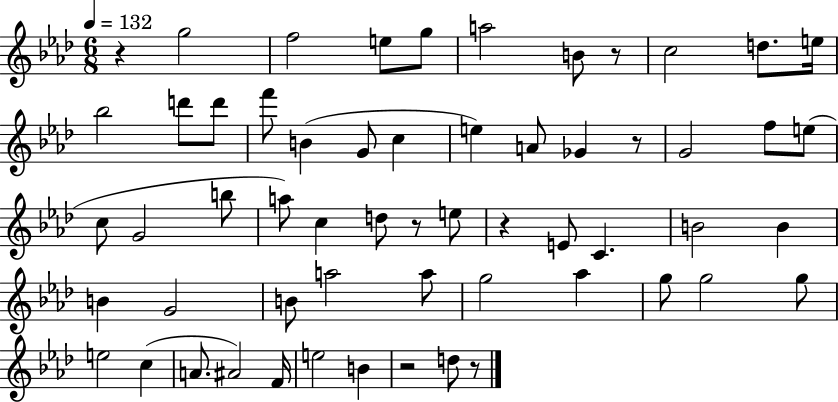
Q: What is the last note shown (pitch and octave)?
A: D5